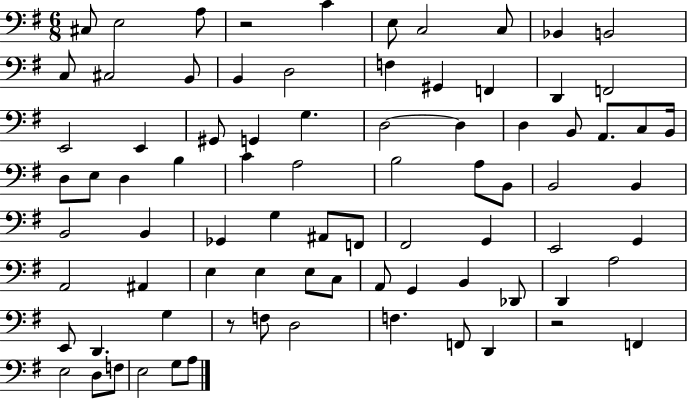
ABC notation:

X:1
T:
M:6/8
L:1/8
K:G clef=bass
^C, E,4 A, | z4 C2 | E, C,4 C, | _B,,2 =B,,4 |
C, ^C,4 B,, | B,,2 D,4 | =F,2 ^G,,2 =F,,2 | D,,2 =F,,4 |
E,,4 E,,2 | ^G,, =G,,2 =G,3 | D,4- D,2 | D,2 B,, A,,3/2 C, B,,/2 |
D, E, D,2 B,2 | C2 A,4 | B,4 A, B,, | B,,4 B,,2 |
B,,4 B,,2 | _G,,2 =G,2 ^A,, =F,, | F,,4 G,,2 | E,,4 G,,2 |
A,,4 ^A,,2 | E,2 E,2 E, C, | A,, G,,2 B,,2 _D,, | D,,2 A,4 |
E,, D,,3 G,2 | z =F, D,4 | =F,3 =F,, D,,2 | z4 =F,,2 |
E,4 D, =F, | E,4 G, A, |]